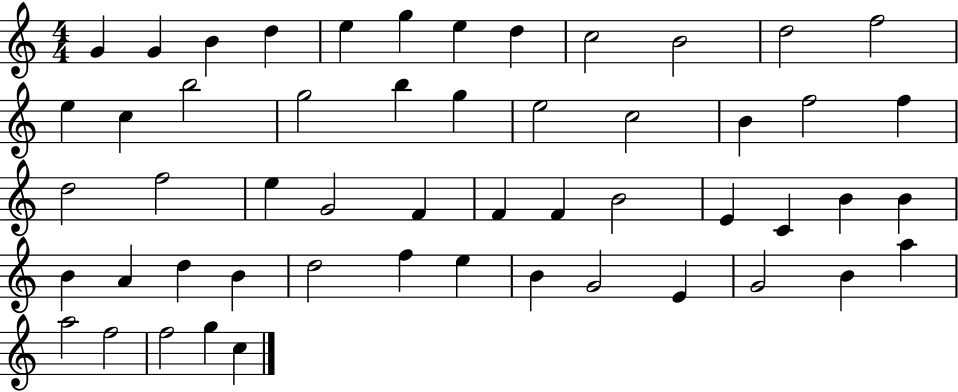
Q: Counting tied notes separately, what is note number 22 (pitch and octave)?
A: F5